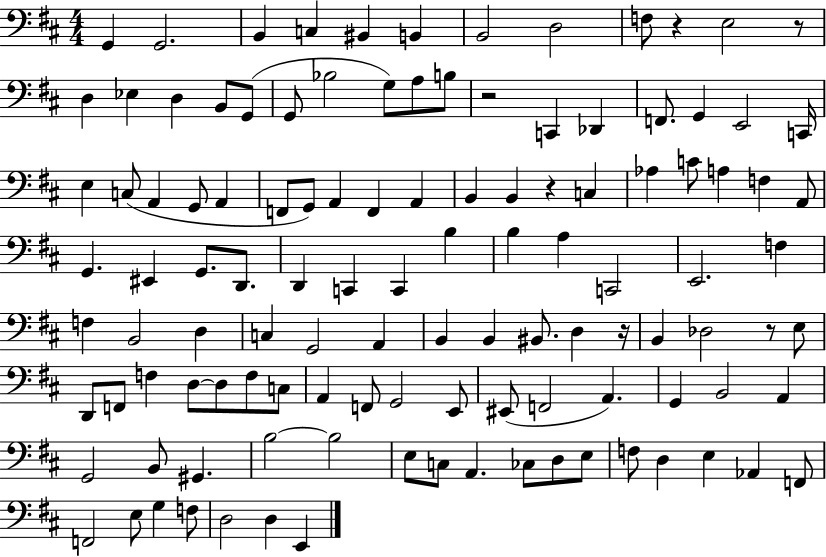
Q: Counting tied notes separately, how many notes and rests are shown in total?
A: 116